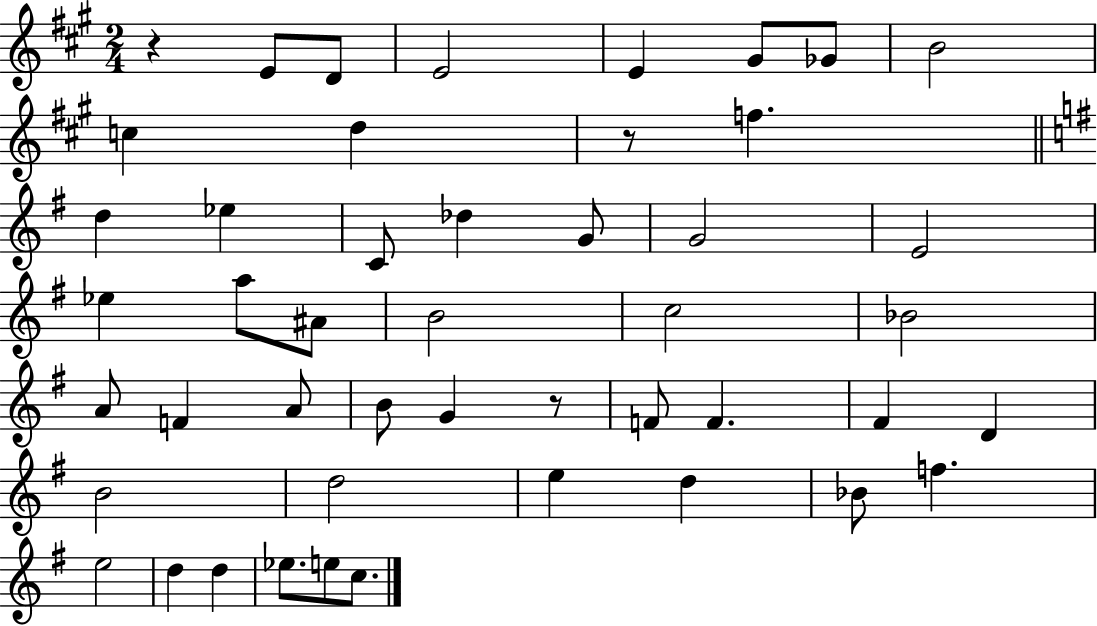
R/q E4/e D4/e E4/h E4/q G#4/e Gb4/e B4/h C5/q D5/q R/e F5/q. D5/q Eb5/q C4/e Db5/q G4/e G4/h E4/h Eb5/q A5/e A#4/e B4/h C5/h Bb4/h A4/e F4/q A4/e B4/e G4/q R/e F4/e F4/q. F#4/q D4/q B4/h D5/h E5/q D5/q Bb4/e F5/q. E5/h D5/q D5/q Eb5/e. E5/e C5/e.